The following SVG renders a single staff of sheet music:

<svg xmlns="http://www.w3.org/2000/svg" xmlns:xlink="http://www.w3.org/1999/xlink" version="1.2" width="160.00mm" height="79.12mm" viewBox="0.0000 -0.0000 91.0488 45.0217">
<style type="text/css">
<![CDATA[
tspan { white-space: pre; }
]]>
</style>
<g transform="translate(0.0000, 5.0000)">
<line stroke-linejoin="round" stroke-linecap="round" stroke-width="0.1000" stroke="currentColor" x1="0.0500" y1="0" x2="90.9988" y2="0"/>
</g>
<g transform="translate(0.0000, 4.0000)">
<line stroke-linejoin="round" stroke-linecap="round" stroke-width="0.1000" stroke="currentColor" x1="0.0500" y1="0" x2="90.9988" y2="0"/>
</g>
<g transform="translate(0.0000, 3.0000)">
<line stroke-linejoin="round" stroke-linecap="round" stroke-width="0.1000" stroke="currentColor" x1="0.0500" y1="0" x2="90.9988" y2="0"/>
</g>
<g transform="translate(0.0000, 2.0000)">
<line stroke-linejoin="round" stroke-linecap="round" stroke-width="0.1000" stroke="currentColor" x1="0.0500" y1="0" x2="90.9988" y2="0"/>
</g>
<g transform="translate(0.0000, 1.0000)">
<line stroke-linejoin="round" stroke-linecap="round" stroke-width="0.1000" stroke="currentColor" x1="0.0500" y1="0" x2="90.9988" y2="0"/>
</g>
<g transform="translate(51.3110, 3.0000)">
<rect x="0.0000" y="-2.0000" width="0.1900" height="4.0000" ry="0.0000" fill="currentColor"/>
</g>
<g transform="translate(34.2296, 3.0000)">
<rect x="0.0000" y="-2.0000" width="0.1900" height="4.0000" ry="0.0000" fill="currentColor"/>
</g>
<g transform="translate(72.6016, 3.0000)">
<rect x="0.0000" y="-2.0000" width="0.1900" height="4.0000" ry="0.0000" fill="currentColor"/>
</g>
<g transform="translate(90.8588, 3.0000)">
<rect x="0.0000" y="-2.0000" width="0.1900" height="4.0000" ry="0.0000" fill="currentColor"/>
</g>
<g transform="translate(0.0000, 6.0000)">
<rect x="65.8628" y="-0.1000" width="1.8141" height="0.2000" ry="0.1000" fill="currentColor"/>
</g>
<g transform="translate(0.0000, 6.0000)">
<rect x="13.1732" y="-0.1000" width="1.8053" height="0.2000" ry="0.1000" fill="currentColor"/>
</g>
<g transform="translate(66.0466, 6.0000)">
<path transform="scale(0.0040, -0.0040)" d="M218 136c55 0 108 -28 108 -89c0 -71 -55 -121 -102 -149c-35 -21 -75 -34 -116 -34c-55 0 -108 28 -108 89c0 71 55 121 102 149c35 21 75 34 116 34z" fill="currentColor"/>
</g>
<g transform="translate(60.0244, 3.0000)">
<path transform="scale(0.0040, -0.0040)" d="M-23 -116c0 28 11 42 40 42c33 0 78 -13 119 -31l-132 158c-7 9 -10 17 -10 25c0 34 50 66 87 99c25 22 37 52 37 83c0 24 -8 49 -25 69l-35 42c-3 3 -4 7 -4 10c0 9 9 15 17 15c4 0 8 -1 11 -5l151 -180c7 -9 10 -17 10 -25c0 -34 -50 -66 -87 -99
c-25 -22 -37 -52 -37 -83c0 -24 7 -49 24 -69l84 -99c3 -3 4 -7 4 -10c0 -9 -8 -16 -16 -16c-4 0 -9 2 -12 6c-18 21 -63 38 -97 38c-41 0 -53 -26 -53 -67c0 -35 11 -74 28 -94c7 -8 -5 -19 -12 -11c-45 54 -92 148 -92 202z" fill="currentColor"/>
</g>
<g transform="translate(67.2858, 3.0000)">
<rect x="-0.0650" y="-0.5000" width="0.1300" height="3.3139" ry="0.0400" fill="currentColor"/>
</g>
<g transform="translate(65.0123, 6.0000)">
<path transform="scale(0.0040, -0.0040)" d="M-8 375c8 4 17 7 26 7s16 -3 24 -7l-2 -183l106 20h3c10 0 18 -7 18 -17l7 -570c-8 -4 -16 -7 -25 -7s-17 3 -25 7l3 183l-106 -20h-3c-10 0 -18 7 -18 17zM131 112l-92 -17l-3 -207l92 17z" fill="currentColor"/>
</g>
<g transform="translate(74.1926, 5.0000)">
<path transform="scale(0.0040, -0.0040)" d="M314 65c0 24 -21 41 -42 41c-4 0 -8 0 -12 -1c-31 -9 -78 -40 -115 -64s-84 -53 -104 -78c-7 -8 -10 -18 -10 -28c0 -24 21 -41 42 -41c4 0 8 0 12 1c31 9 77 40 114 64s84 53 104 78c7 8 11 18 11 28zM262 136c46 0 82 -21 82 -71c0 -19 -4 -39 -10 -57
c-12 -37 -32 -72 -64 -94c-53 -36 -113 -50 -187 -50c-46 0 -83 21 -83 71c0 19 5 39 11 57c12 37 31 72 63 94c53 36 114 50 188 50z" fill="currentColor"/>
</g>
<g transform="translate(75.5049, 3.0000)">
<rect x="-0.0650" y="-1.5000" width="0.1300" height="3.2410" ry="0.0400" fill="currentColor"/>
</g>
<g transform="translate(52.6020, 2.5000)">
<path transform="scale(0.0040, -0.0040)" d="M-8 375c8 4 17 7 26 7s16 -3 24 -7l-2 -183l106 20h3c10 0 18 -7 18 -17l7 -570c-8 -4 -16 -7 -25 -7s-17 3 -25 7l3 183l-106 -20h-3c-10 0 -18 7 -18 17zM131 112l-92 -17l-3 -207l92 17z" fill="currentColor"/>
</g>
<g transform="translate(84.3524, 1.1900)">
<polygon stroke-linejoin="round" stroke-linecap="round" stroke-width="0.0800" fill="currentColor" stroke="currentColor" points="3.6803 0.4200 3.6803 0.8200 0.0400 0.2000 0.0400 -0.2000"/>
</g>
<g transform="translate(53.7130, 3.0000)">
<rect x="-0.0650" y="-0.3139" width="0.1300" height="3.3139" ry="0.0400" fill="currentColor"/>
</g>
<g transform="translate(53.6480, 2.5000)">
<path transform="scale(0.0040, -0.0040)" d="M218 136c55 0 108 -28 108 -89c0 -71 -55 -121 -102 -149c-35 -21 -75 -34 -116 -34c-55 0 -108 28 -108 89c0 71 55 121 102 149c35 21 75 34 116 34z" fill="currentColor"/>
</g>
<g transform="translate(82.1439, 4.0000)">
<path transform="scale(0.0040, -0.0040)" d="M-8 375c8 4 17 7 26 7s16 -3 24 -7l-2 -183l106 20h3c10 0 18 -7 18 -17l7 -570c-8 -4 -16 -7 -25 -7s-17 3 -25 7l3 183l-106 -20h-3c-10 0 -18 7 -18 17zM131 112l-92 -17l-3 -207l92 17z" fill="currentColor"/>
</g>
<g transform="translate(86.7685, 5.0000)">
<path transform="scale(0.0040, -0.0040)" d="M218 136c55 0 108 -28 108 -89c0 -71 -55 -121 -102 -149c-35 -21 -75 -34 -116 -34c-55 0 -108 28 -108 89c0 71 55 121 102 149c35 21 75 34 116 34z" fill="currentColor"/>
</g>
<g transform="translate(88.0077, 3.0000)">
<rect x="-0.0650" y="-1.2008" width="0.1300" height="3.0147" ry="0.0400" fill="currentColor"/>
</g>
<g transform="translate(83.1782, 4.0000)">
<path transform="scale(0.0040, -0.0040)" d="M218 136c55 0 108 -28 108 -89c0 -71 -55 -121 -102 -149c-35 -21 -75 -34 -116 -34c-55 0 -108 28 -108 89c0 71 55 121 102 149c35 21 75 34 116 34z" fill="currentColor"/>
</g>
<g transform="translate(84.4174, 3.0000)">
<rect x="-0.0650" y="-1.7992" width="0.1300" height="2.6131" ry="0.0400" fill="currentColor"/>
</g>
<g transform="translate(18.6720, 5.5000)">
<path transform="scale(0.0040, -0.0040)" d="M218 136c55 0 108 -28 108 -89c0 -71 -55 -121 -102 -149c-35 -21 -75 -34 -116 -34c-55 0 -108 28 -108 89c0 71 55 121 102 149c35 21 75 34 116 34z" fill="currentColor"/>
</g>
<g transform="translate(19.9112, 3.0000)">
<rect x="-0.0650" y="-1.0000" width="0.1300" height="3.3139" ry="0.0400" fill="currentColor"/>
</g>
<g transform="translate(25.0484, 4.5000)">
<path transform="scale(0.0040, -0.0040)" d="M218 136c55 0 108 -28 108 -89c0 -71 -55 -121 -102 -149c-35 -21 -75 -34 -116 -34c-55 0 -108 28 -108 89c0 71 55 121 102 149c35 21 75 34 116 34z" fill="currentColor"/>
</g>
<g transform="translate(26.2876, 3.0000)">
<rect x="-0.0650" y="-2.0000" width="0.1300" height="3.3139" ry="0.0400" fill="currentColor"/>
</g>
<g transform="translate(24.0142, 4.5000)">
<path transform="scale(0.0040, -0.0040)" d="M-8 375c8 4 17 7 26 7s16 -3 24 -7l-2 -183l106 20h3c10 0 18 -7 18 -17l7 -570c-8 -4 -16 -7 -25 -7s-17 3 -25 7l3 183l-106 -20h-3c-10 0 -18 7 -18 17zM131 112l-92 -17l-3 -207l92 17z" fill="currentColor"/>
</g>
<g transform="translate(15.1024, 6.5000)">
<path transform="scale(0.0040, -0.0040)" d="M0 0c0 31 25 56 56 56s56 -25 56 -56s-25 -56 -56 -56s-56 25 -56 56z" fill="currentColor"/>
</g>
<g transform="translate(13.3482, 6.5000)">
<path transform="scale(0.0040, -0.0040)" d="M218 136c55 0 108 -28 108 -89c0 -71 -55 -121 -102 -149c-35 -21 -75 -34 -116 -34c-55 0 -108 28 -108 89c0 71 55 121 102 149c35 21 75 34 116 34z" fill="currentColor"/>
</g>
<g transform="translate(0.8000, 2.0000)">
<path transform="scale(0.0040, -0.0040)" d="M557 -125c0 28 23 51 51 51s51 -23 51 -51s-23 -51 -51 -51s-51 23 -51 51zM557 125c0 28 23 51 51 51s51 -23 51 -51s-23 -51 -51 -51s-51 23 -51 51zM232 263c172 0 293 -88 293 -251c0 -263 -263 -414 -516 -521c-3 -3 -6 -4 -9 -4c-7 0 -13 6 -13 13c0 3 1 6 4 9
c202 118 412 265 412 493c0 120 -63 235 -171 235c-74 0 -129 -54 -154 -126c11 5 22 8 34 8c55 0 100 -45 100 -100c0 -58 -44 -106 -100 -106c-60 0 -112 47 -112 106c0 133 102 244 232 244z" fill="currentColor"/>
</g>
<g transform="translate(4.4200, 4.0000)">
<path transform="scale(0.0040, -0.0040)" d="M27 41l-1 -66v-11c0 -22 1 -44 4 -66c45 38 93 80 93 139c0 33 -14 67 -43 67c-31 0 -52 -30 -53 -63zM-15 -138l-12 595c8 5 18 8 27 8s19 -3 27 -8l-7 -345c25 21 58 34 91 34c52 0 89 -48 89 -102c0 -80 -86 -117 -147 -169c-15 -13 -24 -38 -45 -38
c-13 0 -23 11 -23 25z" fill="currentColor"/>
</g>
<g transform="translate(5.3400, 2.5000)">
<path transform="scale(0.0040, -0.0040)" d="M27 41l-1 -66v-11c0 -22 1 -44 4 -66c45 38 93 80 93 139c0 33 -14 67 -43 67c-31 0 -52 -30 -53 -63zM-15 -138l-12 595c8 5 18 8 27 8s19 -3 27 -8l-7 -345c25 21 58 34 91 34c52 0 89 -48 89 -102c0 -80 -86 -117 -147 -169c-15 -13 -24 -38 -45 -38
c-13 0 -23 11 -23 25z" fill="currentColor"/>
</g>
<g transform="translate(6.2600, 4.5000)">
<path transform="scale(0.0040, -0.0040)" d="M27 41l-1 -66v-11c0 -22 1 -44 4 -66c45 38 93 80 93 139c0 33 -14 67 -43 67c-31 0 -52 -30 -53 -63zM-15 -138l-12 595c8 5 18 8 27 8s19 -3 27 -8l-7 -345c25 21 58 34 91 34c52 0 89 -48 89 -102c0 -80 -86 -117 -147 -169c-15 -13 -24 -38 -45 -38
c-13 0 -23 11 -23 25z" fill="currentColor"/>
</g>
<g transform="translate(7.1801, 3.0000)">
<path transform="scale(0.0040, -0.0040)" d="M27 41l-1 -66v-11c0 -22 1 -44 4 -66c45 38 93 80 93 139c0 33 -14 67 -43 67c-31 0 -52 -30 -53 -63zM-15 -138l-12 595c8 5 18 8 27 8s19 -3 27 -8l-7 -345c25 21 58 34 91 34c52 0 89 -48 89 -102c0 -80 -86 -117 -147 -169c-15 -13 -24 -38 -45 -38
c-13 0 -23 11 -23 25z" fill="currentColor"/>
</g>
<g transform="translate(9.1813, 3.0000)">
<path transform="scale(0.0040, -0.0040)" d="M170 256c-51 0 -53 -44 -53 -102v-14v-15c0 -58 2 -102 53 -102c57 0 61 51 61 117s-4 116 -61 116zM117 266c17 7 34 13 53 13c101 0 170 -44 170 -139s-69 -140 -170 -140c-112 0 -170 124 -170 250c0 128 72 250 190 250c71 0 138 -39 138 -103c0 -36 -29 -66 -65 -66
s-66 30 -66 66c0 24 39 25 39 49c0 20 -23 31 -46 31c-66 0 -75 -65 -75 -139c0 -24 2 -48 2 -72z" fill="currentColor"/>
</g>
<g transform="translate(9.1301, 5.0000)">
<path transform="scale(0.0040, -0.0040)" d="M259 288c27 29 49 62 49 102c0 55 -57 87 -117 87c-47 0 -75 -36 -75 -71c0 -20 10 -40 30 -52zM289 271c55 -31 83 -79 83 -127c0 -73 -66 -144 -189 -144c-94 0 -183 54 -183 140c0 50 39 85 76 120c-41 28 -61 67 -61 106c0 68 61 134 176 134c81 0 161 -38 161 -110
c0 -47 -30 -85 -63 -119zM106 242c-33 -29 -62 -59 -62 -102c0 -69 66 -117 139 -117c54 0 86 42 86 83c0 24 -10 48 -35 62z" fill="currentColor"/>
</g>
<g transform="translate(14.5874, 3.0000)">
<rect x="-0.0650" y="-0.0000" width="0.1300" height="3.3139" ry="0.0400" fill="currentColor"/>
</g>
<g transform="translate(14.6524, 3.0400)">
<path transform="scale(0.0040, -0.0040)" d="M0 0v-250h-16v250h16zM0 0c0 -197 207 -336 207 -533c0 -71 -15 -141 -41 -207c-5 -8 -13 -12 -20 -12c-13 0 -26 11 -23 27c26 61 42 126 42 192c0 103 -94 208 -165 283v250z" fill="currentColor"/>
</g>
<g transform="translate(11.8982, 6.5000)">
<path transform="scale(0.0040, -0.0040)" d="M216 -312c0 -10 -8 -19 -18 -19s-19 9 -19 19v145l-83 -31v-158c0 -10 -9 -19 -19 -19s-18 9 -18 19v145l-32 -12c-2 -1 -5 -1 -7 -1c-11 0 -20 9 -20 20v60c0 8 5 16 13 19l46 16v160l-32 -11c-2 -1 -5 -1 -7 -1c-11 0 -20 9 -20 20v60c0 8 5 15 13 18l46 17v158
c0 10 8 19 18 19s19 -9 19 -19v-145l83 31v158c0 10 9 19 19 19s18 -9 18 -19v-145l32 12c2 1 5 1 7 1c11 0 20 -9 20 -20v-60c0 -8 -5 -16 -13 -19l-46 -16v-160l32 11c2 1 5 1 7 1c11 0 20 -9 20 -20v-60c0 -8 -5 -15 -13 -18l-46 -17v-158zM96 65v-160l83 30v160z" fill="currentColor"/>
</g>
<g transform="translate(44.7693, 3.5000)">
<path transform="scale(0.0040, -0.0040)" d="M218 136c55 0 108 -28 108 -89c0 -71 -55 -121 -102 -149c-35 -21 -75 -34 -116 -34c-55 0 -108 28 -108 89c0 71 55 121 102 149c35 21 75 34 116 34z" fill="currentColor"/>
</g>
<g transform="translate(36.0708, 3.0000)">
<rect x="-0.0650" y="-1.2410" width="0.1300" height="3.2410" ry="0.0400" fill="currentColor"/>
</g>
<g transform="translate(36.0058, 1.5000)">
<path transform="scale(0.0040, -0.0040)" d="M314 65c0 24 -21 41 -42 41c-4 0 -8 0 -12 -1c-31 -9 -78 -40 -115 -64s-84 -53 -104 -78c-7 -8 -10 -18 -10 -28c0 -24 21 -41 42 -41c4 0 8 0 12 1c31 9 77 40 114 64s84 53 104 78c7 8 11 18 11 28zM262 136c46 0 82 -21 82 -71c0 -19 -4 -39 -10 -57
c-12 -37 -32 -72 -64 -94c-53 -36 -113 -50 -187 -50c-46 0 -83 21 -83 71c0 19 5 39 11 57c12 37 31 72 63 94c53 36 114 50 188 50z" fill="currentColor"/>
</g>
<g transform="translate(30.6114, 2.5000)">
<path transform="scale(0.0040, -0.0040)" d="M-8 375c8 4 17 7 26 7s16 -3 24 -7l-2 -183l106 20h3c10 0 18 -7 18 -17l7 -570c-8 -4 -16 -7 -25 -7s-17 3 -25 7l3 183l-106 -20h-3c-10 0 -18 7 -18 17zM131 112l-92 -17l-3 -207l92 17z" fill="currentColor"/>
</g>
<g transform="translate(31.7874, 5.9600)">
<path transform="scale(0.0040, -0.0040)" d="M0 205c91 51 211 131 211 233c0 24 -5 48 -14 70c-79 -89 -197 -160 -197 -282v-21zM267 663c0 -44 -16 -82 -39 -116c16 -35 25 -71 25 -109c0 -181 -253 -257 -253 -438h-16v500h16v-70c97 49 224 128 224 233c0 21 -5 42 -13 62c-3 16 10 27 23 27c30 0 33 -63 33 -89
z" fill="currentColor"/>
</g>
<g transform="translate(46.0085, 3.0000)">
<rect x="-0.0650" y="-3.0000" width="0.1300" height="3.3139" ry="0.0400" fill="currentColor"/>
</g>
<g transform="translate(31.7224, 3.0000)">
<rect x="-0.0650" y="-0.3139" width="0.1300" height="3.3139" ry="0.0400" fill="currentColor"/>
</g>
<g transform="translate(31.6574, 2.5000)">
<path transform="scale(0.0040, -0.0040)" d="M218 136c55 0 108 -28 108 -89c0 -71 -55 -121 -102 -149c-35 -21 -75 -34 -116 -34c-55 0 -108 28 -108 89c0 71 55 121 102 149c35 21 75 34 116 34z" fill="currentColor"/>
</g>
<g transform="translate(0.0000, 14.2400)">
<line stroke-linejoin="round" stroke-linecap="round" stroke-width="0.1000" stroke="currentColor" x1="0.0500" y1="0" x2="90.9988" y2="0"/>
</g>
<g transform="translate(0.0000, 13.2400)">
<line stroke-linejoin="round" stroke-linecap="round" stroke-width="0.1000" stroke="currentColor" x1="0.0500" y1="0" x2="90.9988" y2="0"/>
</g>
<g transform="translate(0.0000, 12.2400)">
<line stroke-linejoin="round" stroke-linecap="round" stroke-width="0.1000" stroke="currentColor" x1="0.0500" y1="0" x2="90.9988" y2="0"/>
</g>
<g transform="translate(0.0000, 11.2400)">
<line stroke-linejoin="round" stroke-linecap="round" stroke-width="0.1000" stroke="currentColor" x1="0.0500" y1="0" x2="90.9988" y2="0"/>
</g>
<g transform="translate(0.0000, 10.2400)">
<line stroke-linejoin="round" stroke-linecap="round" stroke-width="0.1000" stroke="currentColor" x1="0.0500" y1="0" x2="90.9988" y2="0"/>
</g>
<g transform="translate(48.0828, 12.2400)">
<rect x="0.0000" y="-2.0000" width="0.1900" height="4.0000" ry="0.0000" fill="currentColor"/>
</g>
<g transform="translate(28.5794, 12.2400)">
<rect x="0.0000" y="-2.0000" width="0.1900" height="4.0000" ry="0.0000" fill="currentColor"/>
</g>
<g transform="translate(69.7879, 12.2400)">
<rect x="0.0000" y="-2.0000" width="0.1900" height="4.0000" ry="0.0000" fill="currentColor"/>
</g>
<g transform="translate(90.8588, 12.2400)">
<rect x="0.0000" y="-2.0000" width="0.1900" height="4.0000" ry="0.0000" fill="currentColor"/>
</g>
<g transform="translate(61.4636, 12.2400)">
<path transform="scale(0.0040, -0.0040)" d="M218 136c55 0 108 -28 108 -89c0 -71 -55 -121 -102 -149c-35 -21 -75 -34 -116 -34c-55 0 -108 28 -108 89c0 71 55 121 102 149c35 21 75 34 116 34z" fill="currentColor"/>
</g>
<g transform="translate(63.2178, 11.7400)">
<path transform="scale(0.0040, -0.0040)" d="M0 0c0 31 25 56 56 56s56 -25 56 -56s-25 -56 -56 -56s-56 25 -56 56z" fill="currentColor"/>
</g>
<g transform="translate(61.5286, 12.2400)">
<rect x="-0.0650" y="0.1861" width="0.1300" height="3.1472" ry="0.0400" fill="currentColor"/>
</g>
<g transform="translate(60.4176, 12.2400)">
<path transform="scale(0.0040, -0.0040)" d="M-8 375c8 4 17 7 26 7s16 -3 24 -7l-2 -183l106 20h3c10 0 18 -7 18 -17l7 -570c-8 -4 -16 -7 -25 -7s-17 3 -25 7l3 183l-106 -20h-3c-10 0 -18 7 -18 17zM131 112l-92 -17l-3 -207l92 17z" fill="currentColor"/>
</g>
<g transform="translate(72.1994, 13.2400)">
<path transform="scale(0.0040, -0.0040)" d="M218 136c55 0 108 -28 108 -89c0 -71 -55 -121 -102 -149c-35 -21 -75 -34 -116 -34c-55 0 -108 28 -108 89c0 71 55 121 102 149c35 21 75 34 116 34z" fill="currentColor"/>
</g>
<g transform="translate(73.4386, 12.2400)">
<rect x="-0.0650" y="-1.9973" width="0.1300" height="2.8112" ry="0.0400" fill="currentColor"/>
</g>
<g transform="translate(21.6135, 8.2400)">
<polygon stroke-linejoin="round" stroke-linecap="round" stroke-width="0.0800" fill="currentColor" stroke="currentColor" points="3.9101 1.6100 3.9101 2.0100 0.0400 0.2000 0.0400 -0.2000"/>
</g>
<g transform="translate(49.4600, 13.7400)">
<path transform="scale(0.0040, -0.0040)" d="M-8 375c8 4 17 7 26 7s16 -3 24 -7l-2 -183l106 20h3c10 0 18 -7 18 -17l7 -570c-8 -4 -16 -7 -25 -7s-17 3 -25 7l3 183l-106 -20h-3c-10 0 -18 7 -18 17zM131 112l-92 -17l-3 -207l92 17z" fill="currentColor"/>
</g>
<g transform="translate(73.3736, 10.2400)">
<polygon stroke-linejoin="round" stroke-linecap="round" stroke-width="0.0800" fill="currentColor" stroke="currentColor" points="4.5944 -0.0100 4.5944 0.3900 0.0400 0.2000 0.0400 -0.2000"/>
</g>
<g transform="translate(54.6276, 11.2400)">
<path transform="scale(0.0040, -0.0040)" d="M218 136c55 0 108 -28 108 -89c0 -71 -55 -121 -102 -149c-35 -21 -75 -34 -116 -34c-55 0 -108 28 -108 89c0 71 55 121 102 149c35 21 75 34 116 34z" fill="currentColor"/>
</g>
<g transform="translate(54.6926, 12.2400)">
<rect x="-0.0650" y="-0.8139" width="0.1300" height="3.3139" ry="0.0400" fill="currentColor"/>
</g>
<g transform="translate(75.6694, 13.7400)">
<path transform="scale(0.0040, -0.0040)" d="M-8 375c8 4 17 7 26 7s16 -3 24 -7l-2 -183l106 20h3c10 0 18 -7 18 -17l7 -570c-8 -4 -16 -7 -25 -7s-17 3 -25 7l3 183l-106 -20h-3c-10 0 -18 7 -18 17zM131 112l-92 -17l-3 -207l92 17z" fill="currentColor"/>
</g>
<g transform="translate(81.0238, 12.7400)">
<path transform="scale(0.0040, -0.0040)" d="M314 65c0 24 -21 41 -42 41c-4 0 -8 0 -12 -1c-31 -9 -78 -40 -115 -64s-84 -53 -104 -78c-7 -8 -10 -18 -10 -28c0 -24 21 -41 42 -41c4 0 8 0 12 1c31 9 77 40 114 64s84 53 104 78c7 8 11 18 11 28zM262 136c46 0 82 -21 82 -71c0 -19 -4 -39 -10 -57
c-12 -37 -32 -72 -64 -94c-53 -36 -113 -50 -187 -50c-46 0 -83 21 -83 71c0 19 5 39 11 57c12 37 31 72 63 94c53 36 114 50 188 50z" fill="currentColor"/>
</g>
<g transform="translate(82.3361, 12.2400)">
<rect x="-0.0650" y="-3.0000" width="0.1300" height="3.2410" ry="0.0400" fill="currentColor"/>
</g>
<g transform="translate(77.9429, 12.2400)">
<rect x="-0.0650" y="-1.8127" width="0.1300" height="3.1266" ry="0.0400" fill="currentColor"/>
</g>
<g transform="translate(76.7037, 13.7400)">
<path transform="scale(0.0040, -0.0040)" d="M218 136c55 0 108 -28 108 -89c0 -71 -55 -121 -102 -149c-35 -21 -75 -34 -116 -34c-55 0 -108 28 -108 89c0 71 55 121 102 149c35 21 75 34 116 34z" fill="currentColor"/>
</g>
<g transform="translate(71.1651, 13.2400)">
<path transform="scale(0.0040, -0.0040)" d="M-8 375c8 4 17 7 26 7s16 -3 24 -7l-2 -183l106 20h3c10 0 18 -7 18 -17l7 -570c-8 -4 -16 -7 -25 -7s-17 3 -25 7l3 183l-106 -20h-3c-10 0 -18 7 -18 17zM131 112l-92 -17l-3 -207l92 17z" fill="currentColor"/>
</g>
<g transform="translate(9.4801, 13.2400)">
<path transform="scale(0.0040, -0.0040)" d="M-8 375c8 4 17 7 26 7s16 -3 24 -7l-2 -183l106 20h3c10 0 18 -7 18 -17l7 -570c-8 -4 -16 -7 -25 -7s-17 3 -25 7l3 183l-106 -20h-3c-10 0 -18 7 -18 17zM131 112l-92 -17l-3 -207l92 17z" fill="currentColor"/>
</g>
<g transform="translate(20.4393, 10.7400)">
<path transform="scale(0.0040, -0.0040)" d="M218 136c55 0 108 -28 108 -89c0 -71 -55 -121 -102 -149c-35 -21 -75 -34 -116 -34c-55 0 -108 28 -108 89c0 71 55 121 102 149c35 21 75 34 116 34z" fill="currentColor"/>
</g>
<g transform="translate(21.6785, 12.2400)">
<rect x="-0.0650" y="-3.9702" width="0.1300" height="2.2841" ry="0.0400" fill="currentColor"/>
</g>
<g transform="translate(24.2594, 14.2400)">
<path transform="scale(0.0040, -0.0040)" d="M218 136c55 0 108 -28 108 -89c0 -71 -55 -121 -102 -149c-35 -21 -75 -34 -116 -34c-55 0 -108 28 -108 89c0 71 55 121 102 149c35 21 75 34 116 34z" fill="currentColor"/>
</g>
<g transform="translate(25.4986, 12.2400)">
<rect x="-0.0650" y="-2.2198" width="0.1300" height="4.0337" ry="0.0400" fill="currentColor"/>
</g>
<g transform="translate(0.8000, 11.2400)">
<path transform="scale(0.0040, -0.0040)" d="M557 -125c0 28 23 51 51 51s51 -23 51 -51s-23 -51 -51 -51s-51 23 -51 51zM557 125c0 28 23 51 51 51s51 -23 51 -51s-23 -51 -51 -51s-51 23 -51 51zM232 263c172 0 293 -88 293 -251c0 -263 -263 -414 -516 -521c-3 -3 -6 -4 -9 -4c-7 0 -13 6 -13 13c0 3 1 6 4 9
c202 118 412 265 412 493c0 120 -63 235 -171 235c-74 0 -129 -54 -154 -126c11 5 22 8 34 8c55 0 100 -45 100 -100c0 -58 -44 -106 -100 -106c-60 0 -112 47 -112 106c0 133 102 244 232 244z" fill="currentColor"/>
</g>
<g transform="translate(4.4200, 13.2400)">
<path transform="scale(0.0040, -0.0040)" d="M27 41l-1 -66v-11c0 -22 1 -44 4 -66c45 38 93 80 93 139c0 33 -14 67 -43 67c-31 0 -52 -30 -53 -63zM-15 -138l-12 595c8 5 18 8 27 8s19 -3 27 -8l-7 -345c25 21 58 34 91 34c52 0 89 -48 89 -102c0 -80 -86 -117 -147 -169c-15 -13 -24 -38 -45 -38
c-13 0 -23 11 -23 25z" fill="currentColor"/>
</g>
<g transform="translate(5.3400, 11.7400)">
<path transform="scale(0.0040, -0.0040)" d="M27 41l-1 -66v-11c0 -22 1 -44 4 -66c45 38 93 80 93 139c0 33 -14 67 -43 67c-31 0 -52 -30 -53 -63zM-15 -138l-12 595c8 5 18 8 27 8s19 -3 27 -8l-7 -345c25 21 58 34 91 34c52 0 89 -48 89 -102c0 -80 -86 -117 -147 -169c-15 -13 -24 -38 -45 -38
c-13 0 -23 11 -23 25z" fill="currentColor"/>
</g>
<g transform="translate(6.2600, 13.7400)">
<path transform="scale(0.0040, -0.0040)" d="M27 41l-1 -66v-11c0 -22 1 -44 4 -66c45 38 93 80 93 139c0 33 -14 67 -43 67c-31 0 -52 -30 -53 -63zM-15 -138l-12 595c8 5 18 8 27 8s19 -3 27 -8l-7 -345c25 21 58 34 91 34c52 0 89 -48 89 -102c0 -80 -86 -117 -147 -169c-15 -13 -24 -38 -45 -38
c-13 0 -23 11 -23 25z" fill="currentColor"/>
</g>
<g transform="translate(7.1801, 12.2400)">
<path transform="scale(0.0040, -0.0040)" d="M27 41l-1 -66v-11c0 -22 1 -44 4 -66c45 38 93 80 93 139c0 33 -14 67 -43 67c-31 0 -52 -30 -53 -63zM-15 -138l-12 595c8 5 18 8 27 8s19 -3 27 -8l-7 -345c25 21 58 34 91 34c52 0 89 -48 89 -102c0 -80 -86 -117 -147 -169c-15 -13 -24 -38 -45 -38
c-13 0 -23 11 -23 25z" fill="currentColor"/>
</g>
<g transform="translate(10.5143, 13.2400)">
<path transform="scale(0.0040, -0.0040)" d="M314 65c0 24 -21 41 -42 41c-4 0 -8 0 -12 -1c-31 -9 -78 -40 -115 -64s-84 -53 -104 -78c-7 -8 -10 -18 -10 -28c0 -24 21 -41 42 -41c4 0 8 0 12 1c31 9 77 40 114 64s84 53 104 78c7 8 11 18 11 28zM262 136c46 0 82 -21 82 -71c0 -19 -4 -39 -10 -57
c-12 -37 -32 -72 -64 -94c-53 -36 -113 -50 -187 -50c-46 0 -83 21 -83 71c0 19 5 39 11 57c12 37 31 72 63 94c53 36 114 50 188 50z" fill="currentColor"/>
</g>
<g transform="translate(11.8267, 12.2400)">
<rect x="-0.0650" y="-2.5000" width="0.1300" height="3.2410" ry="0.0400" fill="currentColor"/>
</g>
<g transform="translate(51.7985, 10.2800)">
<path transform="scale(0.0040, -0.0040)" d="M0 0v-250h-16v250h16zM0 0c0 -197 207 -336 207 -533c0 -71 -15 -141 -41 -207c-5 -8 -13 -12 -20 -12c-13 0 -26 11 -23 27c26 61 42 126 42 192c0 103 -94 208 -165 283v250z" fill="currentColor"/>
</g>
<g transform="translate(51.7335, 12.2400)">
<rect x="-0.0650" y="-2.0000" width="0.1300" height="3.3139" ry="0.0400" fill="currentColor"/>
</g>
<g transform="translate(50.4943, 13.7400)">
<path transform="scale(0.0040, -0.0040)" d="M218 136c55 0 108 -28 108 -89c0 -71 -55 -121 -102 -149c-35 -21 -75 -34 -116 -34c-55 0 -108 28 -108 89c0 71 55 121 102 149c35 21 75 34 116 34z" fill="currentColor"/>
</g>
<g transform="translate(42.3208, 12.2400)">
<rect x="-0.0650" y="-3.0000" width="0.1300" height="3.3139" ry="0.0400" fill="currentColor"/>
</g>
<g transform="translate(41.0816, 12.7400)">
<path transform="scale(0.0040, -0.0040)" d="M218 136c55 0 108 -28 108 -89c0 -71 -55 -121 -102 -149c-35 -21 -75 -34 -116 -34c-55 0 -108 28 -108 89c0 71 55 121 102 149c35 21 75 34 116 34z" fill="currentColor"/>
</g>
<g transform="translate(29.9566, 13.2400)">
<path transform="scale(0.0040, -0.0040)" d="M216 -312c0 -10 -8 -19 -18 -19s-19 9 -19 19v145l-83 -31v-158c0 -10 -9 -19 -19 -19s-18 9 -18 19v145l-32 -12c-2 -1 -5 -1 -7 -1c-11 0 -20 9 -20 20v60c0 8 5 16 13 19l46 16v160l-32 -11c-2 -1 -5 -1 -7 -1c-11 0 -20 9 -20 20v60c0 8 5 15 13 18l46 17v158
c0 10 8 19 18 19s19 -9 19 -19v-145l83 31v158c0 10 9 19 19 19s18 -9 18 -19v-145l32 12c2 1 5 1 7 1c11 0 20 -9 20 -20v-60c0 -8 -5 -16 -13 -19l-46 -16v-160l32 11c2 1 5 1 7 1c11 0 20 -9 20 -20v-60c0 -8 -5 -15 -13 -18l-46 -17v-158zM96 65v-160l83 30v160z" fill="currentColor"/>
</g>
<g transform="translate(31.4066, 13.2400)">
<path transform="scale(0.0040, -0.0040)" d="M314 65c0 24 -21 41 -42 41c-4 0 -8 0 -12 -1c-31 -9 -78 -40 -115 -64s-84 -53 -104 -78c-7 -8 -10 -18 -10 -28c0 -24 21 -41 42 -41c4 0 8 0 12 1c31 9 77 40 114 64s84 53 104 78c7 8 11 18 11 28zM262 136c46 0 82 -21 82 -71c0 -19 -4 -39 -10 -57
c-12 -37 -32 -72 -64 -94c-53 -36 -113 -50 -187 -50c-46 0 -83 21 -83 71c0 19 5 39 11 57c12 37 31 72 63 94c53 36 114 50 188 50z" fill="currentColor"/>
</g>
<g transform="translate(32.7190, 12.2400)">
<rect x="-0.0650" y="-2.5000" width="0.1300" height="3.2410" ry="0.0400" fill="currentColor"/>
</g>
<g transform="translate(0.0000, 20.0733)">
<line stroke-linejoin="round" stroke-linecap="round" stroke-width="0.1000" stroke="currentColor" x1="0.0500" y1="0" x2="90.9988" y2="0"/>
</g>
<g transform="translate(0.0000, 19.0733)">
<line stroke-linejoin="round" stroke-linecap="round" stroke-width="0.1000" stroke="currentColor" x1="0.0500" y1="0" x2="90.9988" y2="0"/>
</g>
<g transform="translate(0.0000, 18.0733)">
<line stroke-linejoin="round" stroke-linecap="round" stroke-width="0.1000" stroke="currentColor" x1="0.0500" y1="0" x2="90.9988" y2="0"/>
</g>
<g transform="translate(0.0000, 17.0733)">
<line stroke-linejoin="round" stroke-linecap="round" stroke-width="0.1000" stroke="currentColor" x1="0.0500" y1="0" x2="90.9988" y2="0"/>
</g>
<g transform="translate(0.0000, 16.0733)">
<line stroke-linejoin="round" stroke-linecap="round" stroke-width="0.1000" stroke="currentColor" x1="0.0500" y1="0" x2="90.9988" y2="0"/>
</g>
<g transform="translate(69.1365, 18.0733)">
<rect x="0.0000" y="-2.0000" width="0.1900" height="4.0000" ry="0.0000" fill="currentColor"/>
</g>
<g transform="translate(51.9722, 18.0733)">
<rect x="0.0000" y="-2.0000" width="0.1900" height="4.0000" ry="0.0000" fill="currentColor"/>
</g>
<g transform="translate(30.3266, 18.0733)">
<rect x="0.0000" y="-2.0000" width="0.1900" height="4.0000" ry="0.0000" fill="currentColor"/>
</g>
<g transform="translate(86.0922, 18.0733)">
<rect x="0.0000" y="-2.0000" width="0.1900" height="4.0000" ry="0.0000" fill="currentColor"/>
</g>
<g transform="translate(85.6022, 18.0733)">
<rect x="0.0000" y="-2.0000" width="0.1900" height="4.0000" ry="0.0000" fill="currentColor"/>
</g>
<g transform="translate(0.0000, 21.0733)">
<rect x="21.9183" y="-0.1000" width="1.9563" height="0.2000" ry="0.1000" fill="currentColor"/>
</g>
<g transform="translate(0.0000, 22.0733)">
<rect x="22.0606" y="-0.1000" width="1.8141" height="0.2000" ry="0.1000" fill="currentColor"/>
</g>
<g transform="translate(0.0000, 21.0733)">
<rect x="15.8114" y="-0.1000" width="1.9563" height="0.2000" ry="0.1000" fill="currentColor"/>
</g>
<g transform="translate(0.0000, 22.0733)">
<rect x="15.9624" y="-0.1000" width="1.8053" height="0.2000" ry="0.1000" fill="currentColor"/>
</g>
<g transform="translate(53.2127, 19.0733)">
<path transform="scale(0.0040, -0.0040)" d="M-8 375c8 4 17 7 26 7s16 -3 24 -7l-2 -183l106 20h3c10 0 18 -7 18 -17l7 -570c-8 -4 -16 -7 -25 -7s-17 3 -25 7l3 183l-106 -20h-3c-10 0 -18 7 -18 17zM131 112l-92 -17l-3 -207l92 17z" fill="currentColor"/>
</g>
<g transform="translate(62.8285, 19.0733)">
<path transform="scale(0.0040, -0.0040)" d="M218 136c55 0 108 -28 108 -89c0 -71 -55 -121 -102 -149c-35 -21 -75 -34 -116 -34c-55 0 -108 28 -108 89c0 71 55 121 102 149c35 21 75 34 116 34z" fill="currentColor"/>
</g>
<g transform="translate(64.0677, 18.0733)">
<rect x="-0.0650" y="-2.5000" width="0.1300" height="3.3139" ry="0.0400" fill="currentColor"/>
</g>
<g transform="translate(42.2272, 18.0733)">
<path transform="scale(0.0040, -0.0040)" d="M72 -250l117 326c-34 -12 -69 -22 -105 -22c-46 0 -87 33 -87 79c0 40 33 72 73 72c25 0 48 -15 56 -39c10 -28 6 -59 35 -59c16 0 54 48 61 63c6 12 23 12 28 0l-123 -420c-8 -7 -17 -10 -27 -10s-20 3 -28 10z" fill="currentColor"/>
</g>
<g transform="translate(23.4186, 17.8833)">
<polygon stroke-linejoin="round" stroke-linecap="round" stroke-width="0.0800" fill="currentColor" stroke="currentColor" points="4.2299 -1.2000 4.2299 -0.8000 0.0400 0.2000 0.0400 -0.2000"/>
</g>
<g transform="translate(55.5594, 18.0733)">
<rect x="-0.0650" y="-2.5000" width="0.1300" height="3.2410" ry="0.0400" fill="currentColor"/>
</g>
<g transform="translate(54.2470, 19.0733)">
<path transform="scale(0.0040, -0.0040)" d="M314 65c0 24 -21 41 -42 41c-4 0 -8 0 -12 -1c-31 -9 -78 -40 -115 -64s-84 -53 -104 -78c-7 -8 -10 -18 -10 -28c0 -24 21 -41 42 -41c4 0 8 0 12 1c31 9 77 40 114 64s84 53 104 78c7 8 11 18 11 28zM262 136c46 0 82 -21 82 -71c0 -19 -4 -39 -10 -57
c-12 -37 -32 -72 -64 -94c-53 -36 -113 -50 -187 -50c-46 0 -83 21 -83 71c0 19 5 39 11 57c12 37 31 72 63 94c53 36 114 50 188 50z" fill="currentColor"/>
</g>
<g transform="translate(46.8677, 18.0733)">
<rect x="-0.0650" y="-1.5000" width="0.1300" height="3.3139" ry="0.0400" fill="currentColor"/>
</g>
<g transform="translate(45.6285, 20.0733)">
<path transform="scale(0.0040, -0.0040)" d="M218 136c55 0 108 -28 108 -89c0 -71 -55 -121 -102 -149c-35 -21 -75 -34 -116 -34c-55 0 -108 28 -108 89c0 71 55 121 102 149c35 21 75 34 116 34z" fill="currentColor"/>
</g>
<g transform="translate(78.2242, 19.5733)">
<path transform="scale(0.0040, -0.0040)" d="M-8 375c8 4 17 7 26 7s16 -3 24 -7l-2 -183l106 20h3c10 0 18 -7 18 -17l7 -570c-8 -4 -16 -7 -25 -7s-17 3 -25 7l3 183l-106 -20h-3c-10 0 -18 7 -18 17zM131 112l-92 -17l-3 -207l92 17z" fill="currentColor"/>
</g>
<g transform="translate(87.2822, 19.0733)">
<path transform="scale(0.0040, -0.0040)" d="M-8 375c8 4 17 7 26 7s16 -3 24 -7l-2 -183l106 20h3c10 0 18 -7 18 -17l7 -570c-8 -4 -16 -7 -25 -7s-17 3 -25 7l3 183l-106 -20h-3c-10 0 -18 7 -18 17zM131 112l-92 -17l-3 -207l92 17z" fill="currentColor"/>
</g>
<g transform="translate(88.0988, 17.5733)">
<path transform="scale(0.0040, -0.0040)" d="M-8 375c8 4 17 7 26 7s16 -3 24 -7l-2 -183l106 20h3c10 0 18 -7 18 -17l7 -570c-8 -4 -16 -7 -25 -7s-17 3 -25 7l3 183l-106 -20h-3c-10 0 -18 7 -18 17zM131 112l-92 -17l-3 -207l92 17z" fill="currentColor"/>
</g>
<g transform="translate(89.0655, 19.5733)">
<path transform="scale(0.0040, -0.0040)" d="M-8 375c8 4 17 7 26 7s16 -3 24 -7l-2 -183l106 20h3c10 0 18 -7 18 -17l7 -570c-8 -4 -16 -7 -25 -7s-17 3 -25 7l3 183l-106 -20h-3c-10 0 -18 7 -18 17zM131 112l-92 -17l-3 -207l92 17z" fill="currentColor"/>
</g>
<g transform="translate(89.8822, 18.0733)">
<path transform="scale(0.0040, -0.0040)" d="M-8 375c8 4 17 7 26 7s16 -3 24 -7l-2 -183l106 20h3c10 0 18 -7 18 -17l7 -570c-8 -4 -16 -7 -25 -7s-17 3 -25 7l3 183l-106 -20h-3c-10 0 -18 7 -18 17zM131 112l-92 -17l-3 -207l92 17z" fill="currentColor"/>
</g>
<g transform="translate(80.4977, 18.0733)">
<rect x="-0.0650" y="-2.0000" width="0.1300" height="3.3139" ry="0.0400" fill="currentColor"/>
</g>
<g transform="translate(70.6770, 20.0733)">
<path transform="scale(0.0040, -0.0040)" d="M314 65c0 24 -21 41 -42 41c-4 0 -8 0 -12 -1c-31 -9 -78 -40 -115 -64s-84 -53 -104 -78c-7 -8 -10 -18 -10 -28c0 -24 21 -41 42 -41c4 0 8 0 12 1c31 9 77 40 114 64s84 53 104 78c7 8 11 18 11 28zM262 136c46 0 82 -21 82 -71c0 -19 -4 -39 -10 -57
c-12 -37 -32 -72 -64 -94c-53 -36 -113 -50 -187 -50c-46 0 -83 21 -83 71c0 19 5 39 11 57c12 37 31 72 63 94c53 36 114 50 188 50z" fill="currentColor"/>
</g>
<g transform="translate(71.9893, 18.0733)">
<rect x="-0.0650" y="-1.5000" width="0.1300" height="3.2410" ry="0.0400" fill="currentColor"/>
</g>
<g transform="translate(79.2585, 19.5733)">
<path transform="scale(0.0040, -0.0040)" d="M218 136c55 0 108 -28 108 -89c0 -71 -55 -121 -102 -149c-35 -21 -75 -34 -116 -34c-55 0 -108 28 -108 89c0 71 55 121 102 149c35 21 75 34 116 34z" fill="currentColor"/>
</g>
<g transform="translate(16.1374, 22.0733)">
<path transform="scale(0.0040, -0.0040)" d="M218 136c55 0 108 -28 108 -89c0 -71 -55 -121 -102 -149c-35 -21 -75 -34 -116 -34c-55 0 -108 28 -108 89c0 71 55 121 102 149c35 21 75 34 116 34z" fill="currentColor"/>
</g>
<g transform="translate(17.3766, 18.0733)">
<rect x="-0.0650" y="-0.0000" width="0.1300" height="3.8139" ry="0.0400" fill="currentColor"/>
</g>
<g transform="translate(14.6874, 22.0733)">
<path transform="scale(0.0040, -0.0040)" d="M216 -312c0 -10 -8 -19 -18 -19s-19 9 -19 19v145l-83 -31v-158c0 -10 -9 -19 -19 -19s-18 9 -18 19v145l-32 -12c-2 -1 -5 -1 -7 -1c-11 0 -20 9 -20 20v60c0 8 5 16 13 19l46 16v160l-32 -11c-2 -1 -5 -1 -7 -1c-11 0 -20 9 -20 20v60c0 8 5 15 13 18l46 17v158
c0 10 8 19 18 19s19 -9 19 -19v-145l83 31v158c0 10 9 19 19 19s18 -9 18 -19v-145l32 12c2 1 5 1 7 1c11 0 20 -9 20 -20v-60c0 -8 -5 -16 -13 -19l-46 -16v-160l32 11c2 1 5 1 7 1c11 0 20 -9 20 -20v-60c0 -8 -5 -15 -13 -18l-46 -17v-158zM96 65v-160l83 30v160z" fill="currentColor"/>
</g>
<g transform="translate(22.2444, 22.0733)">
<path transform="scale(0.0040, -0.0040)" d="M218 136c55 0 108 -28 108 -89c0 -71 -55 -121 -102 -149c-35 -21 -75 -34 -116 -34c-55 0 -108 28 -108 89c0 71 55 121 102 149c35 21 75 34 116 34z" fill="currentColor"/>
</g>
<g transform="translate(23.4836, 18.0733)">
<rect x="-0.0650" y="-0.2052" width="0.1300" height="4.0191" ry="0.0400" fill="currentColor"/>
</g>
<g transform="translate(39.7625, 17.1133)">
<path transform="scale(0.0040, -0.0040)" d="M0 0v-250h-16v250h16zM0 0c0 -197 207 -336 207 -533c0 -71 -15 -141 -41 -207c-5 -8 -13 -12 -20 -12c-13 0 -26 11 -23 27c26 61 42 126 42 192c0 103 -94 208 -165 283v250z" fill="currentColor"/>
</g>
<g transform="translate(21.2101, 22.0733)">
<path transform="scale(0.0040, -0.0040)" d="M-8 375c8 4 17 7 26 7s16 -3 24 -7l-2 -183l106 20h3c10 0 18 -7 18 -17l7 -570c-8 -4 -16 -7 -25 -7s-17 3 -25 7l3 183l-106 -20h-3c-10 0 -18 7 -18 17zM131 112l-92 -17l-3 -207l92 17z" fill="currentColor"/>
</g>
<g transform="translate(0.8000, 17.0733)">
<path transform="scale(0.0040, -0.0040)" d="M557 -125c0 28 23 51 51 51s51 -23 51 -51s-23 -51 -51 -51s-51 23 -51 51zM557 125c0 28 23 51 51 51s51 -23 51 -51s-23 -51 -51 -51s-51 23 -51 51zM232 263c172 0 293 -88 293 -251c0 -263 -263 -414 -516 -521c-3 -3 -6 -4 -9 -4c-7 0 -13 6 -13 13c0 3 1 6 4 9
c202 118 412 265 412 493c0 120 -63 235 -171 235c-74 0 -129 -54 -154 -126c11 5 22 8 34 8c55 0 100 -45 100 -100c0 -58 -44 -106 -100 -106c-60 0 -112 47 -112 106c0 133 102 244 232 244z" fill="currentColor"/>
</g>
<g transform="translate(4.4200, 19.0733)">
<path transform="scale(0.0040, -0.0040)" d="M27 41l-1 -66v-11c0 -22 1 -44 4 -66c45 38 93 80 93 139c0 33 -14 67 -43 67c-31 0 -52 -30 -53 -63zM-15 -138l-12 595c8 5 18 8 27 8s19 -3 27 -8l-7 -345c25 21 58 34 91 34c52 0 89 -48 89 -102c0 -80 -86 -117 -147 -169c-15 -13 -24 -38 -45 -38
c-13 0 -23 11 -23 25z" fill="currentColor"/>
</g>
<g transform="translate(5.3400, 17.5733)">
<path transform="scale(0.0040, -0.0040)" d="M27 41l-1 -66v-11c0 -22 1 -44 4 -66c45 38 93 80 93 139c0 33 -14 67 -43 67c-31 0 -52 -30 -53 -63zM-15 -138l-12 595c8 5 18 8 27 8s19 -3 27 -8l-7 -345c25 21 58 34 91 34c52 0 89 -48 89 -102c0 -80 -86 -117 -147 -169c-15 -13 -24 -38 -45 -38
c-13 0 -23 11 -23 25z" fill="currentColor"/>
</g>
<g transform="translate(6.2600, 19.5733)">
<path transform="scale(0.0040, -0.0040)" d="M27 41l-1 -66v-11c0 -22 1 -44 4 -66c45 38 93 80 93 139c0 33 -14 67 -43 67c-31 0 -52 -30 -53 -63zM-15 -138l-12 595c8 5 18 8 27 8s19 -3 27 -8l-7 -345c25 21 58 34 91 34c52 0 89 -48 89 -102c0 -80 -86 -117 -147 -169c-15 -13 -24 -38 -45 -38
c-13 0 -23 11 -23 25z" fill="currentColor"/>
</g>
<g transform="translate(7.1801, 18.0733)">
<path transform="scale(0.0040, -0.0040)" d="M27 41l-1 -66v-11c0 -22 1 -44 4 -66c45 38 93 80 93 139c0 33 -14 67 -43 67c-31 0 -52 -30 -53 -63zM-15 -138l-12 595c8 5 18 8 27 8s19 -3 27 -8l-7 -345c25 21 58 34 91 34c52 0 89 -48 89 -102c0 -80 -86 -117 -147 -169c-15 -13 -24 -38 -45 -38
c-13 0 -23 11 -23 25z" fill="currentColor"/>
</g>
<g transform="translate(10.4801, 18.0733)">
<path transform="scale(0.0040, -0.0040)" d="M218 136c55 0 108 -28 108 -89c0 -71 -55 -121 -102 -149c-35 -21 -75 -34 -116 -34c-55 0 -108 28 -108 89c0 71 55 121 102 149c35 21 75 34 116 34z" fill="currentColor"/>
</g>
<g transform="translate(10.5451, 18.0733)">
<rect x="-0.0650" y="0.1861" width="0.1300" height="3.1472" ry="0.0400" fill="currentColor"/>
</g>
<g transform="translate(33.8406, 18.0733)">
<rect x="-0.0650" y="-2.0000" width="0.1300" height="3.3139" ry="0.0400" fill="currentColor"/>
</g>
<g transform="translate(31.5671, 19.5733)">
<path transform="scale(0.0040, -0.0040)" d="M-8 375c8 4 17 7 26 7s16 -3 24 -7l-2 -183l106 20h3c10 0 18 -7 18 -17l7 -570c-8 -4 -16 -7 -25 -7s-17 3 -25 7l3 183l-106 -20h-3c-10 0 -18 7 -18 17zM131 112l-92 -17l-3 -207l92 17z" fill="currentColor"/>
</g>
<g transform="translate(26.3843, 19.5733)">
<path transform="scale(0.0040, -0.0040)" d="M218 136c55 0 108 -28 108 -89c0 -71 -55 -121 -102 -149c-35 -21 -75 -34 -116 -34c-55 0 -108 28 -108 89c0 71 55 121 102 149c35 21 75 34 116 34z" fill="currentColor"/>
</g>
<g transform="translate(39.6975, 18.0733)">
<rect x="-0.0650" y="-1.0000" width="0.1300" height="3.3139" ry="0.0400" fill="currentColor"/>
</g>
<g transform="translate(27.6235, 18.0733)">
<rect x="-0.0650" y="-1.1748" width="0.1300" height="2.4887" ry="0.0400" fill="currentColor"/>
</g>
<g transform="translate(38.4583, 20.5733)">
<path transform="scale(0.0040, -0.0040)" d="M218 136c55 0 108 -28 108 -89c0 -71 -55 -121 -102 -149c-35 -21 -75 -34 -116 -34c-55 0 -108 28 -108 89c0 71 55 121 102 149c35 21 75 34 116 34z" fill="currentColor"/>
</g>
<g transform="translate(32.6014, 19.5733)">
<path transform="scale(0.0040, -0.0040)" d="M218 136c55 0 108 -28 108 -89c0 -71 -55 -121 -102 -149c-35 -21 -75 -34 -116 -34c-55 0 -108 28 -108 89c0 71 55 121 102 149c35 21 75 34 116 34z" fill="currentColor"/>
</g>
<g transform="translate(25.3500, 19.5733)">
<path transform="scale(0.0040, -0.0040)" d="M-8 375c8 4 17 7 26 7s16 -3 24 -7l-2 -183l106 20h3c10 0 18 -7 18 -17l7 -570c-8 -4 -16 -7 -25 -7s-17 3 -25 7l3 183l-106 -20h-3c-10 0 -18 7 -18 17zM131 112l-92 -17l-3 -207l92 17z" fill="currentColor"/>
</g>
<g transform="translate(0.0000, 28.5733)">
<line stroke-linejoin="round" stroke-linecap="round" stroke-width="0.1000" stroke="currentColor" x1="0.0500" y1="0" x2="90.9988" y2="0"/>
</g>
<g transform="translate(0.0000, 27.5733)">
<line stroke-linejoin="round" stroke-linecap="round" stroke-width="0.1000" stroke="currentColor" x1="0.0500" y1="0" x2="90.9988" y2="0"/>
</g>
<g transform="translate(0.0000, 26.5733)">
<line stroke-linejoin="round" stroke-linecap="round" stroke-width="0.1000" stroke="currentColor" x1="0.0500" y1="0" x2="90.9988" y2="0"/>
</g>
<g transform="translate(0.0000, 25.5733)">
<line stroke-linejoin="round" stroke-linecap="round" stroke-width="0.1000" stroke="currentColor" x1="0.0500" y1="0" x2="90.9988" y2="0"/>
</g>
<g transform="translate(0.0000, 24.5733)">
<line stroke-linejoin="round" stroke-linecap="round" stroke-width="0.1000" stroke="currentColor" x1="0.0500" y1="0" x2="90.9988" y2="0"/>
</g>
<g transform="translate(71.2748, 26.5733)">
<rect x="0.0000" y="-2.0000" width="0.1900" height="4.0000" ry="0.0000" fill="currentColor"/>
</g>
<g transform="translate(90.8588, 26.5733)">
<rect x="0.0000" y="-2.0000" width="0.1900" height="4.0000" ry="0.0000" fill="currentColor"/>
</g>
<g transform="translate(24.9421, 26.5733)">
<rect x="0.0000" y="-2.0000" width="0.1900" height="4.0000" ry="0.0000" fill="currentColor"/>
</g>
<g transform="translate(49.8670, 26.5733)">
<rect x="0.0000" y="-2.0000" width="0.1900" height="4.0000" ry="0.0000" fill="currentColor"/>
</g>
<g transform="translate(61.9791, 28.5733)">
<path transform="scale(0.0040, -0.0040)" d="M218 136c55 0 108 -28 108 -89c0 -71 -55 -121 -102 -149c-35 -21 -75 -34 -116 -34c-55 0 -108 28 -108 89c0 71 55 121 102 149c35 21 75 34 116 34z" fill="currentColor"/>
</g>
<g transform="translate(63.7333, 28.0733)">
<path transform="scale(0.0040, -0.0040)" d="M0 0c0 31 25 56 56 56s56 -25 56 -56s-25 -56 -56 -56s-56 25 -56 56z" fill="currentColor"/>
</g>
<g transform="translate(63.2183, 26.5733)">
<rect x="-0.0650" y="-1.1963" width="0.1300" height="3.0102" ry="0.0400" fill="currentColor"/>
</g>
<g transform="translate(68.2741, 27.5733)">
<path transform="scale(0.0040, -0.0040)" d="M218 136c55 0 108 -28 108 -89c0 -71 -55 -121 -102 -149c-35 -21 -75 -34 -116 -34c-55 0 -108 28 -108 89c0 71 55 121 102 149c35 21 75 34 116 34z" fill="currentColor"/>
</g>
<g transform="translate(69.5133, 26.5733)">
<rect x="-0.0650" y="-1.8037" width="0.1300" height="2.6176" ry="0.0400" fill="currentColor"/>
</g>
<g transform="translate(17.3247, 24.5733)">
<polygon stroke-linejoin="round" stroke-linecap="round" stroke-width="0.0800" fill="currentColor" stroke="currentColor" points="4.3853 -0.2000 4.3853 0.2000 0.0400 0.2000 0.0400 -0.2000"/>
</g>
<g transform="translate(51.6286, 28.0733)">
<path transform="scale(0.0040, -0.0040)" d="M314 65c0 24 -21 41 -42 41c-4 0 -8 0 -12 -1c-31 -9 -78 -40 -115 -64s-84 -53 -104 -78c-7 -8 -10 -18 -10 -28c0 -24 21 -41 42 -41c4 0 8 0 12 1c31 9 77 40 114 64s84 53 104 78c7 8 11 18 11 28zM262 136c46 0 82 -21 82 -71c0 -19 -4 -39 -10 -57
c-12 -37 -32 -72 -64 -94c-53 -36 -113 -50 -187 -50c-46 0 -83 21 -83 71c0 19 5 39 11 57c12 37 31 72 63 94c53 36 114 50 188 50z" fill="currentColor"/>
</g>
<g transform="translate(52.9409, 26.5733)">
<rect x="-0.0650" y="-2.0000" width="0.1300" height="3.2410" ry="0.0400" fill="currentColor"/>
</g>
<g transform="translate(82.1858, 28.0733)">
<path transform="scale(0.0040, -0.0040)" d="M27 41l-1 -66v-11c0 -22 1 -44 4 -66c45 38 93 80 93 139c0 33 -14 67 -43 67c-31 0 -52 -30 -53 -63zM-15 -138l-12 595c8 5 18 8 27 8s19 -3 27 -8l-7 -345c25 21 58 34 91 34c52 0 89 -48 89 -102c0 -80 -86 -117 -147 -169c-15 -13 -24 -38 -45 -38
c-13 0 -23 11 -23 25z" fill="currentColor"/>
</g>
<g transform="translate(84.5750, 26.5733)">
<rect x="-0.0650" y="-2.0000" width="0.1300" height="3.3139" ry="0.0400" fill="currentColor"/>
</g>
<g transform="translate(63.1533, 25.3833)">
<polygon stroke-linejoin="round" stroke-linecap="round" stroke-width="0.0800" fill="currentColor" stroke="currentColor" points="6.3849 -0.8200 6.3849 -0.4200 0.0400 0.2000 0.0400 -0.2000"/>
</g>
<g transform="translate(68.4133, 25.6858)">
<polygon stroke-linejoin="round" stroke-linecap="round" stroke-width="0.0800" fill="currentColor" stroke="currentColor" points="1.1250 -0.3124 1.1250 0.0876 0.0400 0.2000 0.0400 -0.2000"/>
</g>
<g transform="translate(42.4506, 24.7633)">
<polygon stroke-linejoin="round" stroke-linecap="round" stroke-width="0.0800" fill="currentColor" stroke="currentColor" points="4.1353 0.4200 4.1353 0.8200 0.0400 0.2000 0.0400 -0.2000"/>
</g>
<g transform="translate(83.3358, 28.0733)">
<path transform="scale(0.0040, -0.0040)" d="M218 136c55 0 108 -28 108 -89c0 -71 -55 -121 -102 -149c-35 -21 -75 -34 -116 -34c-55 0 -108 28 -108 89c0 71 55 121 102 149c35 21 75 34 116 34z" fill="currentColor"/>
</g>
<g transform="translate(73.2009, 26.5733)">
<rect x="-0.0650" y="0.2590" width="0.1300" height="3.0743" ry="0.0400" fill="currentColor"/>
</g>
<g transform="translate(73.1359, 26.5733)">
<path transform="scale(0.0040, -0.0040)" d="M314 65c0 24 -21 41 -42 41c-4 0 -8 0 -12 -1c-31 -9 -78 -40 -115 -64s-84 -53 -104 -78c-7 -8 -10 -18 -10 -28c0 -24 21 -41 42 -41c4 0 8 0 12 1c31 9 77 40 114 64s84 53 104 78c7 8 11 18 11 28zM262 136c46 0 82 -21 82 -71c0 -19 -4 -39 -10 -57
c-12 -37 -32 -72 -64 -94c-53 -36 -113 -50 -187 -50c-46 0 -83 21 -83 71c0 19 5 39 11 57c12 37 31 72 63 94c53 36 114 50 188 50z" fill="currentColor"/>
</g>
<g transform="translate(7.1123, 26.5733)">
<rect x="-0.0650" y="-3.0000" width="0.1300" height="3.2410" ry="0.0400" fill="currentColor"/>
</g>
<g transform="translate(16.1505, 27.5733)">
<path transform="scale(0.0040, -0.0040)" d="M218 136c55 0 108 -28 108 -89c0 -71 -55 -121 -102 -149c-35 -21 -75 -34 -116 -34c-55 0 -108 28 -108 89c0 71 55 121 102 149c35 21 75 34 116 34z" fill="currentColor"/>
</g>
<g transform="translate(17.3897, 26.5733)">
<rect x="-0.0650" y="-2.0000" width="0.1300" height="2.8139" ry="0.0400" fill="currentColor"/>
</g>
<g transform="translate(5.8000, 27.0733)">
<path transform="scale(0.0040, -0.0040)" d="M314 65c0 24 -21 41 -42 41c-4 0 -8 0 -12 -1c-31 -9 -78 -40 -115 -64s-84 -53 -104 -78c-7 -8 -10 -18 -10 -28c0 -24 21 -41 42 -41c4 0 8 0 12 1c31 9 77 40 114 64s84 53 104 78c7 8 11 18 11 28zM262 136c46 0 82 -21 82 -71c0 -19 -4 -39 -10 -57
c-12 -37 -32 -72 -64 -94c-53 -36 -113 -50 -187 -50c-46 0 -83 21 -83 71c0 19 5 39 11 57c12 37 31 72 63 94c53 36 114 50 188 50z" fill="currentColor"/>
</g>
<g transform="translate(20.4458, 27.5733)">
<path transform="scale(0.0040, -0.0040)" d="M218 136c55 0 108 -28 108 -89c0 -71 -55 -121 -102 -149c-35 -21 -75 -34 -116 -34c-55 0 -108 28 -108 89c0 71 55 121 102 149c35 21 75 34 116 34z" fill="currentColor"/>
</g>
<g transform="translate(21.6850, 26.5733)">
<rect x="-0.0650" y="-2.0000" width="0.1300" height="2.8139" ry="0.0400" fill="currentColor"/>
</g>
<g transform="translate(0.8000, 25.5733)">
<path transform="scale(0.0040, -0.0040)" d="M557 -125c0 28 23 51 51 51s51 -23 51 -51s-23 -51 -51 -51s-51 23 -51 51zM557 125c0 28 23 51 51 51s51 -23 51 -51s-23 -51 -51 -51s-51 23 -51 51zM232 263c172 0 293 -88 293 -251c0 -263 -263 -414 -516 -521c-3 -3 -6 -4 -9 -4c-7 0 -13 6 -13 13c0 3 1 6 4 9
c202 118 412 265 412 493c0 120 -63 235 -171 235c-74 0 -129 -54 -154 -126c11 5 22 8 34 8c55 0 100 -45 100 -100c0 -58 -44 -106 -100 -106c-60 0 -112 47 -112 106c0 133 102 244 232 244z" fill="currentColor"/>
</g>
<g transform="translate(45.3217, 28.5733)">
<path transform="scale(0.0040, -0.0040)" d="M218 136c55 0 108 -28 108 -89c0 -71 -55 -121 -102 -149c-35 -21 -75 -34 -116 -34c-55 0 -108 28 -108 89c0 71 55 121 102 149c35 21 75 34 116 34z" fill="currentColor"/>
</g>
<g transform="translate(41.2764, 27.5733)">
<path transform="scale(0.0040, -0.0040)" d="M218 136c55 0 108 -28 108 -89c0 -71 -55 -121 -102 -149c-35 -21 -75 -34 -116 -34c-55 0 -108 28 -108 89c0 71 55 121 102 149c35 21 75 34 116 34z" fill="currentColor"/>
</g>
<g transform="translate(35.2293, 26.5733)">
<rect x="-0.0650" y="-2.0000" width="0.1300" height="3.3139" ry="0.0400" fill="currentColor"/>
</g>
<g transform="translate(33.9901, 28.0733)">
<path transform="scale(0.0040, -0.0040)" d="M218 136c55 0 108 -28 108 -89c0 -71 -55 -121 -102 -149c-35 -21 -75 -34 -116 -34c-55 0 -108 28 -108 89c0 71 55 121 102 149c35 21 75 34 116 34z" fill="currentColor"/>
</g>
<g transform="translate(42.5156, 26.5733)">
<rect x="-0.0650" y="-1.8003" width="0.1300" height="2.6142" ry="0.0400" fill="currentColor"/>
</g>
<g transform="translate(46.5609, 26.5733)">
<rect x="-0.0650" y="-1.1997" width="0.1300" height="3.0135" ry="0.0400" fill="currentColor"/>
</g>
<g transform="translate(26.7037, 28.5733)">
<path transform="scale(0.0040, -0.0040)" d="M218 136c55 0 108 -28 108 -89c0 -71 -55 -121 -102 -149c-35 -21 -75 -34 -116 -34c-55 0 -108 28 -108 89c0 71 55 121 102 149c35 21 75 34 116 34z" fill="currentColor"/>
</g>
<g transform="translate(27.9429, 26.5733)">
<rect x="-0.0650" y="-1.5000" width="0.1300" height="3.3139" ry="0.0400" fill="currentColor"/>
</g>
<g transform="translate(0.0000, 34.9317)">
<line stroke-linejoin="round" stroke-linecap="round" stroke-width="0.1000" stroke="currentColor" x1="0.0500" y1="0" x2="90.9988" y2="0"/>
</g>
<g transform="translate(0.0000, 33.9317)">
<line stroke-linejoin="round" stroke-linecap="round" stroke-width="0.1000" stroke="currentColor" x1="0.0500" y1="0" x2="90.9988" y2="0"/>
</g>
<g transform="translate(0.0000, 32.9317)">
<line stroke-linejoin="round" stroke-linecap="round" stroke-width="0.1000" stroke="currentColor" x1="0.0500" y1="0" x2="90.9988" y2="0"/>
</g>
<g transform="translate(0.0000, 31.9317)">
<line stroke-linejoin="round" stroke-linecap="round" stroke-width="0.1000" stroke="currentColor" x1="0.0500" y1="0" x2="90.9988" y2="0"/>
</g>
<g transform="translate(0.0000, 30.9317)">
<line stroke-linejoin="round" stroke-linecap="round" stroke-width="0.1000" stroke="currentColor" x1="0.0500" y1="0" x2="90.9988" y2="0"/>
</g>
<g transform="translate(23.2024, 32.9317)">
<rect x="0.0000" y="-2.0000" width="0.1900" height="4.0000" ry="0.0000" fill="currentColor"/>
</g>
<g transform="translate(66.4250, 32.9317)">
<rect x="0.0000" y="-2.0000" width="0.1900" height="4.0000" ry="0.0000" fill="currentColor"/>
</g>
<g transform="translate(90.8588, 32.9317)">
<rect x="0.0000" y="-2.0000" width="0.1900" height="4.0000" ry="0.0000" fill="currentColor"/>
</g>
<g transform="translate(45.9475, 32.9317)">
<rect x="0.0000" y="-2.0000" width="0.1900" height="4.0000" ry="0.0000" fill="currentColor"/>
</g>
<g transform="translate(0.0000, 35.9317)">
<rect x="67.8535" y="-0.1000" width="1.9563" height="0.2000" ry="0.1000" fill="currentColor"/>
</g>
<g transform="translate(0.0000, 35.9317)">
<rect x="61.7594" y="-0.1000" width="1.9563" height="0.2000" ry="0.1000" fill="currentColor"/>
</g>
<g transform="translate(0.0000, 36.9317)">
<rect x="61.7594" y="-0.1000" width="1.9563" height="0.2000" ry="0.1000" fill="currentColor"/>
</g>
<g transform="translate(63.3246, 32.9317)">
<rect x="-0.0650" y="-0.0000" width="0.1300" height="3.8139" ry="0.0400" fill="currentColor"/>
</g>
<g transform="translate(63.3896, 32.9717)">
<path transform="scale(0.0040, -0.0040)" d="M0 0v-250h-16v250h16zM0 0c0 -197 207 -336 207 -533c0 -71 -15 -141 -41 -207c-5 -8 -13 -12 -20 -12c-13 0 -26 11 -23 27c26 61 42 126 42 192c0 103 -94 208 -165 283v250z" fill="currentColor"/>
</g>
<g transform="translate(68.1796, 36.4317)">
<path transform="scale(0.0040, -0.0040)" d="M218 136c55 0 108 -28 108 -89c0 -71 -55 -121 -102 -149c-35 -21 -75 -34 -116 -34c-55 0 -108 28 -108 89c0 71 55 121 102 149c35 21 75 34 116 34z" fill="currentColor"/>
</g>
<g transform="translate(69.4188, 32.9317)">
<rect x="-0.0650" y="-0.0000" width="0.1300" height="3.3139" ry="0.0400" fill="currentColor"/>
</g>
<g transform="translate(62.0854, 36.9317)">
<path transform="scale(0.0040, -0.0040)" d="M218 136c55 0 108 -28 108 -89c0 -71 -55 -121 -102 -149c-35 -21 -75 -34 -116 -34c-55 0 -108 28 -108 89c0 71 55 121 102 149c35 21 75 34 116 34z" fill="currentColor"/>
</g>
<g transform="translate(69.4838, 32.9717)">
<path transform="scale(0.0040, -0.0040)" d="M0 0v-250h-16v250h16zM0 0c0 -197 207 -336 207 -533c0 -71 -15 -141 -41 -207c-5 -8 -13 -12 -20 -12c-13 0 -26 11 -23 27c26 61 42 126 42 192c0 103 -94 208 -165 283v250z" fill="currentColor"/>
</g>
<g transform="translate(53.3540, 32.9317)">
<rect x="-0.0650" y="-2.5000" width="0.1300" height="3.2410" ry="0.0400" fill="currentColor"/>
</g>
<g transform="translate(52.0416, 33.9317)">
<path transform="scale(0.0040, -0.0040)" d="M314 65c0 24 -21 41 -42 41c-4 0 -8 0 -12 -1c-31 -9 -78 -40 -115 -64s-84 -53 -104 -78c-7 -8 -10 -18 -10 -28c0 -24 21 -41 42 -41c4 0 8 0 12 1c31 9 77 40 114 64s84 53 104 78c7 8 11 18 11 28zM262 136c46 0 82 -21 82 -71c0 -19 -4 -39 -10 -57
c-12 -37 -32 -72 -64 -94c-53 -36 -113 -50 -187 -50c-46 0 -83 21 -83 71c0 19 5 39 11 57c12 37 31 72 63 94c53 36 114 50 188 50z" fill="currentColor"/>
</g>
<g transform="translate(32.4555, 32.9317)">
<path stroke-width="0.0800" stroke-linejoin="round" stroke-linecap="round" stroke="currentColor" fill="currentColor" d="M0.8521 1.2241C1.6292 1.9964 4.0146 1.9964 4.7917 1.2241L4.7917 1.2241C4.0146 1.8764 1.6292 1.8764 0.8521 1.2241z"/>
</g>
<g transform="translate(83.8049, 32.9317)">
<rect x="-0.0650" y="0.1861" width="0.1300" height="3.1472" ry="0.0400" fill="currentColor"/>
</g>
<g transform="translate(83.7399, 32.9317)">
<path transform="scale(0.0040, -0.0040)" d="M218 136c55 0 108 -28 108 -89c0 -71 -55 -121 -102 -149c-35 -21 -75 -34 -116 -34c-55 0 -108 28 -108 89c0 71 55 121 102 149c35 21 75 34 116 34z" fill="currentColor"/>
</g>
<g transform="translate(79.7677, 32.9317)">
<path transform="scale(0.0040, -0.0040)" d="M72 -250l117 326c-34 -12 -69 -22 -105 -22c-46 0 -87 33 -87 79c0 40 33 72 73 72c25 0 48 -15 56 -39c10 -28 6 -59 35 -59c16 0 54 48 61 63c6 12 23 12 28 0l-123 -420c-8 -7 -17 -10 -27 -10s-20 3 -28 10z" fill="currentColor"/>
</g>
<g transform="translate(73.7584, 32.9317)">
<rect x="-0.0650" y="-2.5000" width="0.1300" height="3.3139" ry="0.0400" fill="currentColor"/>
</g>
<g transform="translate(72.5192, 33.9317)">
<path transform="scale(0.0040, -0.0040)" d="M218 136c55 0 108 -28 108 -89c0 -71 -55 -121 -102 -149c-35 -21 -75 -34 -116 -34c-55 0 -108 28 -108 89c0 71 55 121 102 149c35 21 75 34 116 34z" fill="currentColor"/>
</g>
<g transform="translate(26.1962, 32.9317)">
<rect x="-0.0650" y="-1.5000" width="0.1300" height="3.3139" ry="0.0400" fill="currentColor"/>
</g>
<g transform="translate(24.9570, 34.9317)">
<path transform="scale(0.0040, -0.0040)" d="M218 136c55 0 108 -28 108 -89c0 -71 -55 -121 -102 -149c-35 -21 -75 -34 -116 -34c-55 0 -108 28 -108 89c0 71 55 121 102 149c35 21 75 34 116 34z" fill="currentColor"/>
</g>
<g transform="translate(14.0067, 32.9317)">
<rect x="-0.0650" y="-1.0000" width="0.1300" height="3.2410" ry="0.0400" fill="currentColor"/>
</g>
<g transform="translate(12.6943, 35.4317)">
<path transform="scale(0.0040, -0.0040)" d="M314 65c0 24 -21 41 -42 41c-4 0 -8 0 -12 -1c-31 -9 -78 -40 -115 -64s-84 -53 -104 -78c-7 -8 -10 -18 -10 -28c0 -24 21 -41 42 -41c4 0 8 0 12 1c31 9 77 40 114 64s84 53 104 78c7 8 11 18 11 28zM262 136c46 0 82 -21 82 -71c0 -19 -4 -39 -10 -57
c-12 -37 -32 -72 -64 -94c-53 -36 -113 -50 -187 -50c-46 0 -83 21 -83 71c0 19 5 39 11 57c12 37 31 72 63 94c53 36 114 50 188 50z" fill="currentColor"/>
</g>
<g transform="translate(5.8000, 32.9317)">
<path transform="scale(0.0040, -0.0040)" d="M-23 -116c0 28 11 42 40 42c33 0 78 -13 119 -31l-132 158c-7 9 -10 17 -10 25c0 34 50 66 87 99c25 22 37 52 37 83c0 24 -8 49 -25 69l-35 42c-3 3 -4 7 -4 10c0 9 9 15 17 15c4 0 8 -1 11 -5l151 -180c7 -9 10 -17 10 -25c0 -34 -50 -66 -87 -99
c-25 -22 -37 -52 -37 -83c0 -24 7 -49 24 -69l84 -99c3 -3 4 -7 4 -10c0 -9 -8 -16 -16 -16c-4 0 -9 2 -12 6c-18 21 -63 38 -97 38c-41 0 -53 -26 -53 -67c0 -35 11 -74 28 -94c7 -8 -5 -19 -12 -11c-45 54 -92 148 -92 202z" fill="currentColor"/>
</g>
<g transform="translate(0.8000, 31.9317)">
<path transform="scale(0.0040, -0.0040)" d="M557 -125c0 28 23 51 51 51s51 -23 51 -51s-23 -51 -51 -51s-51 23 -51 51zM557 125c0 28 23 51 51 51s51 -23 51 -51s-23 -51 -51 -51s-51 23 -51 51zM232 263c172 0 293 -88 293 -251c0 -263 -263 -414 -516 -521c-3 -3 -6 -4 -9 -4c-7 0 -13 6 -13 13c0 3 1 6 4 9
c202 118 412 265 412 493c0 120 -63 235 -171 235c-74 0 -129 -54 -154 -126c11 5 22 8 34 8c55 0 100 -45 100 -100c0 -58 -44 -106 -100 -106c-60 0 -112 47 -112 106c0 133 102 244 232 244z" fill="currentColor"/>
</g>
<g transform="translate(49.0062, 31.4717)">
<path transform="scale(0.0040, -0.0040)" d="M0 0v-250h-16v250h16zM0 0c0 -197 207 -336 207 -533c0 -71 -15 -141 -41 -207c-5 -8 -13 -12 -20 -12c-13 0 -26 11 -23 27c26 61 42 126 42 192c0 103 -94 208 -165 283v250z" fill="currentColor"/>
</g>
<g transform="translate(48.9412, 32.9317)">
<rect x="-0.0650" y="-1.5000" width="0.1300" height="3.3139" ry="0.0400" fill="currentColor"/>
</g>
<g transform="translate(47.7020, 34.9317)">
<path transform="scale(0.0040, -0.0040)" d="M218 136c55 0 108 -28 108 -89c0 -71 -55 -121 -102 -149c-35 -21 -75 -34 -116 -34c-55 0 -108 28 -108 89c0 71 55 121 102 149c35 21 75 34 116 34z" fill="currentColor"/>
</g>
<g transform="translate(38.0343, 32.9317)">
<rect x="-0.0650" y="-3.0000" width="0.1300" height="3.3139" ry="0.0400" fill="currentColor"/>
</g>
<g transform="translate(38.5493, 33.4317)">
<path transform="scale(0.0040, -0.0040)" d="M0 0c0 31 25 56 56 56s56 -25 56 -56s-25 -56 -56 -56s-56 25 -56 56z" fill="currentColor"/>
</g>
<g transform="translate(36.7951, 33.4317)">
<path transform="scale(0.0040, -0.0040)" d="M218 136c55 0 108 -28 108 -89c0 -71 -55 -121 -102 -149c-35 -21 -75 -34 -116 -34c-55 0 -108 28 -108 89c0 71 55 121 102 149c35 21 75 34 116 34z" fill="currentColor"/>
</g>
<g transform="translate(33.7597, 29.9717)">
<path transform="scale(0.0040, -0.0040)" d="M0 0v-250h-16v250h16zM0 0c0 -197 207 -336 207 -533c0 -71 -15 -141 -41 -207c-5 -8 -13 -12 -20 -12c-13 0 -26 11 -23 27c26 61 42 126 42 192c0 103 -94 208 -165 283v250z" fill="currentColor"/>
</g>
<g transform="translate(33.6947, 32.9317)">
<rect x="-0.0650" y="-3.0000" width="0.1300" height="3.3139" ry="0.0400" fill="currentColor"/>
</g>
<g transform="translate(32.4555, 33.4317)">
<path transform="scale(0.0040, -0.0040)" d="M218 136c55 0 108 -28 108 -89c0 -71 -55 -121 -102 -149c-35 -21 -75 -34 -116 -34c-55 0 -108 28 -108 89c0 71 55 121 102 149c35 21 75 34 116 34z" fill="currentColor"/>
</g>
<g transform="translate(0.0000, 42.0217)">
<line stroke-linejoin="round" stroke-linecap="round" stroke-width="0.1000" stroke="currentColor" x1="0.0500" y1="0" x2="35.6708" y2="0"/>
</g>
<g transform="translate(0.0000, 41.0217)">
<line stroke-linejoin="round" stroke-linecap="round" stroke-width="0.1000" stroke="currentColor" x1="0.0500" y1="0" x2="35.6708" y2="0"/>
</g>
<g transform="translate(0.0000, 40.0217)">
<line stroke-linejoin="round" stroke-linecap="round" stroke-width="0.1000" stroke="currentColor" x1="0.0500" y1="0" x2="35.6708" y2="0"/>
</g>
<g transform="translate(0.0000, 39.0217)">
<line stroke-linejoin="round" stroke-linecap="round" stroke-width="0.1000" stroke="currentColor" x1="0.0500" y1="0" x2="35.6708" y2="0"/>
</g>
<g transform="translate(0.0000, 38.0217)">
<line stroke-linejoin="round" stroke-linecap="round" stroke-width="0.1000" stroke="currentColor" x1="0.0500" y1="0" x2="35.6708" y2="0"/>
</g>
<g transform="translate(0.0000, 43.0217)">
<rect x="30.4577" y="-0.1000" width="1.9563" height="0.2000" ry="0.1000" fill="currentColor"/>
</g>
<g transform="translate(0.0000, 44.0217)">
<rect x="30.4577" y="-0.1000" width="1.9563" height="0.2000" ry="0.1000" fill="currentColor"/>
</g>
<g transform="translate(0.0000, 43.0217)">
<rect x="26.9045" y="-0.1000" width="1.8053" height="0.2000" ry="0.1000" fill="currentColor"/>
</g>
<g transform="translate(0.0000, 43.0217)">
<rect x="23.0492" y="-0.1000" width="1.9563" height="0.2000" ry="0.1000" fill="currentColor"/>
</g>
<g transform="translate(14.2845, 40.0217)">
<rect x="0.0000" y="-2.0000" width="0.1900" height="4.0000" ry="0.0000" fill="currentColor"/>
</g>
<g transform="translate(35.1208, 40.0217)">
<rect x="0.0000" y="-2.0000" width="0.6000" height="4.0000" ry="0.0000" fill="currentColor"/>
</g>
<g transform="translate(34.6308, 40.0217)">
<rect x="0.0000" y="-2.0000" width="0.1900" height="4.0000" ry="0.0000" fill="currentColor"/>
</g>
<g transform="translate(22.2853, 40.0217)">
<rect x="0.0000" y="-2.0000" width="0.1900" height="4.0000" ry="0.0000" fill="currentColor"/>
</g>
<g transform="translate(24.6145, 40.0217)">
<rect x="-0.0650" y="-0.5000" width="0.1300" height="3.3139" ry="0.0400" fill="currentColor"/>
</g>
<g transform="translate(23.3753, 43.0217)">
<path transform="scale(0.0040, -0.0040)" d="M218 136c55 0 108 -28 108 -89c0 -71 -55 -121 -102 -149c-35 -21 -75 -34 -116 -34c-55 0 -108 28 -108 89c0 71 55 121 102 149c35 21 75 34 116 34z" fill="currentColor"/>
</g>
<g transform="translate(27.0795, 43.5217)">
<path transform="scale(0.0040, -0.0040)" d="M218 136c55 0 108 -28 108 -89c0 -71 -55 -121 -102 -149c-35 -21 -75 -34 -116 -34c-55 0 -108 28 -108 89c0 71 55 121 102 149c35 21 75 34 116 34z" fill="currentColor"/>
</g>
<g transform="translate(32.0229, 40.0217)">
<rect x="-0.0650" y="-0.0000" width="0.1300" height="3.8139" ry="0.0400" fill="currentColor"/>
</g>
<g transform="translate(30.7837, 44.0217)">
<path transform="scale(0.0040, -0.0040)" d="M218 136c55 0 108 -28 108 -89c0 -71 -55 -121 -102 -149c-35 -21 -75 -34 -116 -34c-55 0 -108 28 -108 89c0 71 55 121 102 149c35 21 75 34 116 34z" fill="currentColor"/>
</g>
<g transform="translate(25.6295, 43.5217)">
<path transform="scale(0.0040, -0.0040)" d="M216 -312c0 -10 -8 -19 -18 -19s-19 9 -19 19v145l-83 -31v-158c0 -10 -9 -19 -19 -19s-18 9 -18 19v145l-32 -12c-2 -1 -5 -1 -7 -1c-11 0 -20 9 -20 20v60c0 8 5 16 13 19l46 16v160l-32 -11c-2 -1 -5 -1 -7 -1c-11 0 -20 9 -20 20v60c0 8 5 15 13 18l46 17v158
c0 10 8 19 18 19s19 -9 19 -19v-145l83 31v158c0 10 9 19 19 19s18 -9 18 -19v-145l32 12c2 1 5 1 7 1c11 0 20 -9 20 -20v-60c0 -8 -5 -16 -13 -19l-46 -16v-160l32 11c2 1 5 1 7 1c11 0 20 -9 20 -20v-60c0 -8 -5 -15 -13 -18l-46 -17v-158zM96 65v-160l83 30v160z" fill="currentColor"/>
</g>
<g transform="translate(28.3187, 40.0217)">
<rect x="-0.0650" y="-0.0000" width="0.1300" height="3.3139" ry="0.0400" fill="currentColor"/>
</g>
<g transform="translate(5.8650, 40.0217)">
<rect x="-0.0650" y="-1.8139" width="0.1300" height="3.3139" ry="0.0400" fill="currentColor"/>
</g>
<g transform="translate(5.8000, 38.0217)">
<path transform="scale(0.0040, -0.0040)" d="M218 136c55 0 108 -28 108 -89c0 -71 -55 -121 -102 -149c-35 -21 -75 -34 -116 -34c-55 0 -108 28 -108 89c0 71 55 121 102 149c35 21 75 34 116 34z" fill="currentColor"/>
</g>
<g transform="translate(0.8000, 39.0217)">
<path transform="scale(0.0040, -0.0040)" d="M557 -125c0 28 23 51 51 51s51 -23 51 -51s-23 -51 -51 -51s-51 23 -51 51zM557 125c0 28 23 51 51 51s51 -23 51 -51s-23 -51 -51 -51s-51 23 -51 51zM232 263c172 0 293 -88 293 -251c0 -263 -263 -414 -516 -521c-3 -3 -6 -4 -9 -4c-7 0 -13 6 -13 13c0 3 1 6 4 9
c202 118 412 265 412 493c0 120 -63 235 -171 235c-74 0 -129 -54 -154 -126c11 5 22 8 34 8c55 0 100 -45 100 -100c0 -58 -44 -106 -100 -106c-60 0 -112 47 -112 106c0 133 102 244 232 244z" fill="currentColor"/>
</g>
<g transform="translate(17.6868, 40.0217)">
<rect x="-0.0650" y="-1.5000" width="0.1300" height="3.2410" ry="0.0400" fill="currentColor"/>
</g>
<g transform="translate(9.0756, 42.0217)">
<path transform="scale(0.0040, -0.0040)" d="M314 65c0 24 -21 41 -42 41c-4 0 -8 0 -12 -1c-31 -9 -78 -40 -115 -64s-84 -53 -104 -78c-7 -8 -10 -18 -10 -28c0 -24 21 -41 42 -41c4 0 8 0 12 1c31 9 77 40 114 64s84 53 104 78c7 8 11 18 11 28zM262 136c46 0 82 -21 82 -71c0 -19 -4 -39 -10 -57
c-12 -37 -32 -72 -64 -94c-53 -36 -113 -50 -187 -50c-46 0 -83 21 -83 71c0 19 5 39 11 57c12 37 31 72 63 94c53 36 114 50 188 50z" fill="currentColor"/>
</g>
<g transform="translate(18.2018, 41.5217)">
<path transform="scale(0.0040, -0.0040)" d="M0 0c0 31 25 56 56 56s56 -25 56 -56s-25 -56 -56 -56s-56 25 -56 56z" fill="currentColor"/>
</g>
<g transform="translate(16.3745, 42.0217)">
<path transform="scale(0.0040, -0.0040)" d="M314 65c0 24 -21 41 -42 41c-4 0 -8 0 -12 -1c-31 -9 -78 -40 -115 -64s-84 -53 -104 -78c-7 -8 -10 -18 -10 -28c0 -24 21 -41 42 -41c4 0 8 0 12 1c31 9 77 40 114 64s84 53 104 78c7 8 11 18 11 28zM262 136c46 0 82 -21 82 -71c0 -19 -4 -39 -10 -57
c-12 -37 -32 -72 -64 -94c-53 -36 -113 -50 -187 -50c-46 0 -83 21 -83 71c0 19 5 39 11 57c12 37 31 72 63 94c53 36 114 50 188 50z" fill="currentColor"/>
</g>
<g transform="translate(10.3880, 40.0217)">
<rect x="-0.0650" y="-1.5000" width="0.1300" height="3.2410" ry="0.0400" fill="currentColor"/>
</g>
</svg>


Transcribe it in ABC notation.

X:1
T:
M:6/8
L:1/8
K:Ab clef=bass
^D,,3/2 F,,2 =A,,2 =E,/2 | G,4 C,2 | =E,2 z2 =E,,2 | G,,4 =B,, G,, |
=B,,4 G, G,, | ^B,,4 C,2 | =A,, F,2 =D,3 | =B,, =A,, C,4 |
D,2 ^C,,2 =C,, =A,, | =A,,2 F,, z G,,2 | =B,,4 =B,,2 | G,,4 =A,,2 ||
K:Am clef=bass
C,4 B,, B,, | G,,2 A,,2 B,, G,, | A,,4 G,,3/2 B,,/2 | D,4 _A,,2 |
z2 F,,4 | G,,2 C,- C,3 | G,, B,,4 C,, | D,, B,,2 z D,2 |
A,2 G,,4 | G,,6 | E,,2 ^D,,2 C,,2 |]